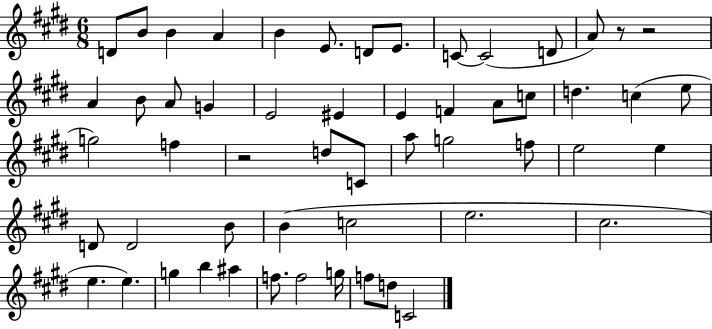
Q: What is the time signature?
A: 6/8